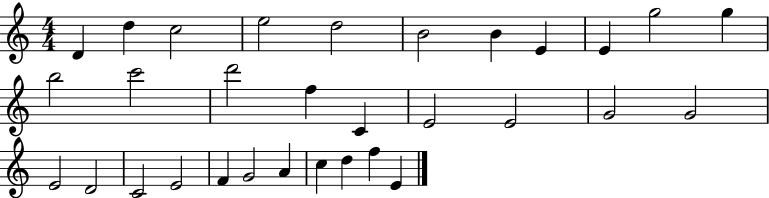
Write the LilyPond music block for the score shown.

{
  \clef treble
  \numericTimeSignature
  \time 4/4
  \key c \major
  d'4 d''4 c''2 | e''2 d''2 | b'2 b'4 e'4 | e'4 g''2 g''4 | \break b''2 c'''2 | d'''2 f''4 c'4 | e'2 e'2 | g'2 g'2 | \break e'2 d'2 | c'2 e'2 | f'4 g'2 a'4 | c''4 d''4 f''4 e'4 | \break \bar "|."
}